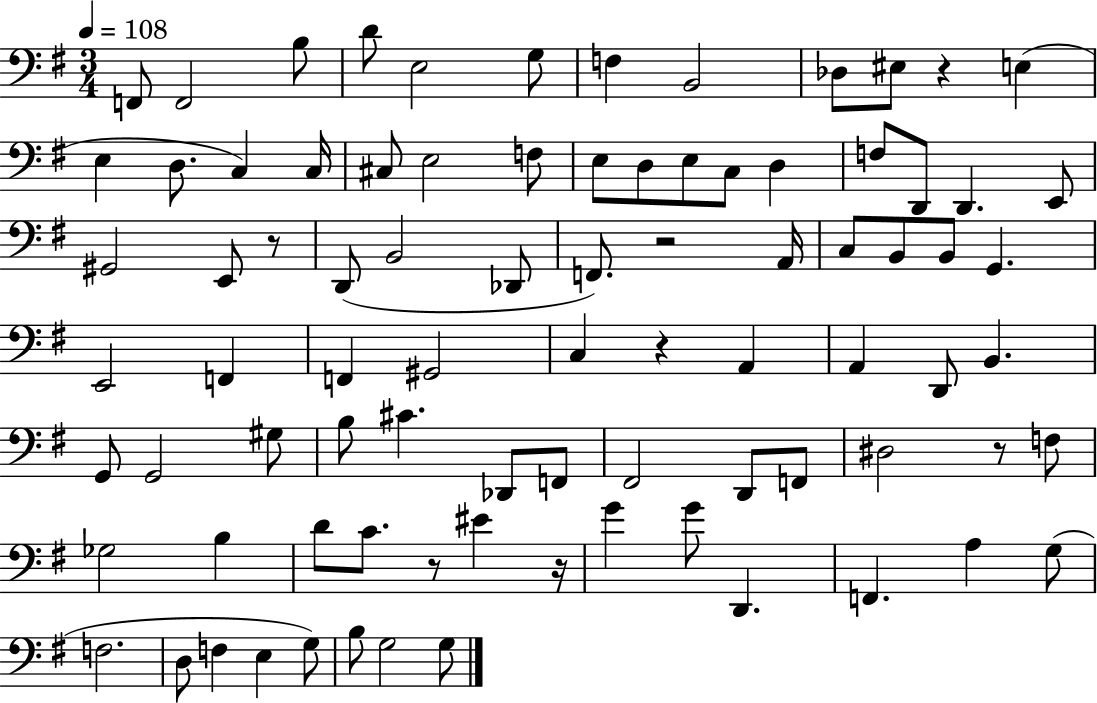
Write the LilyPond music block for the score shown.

{
  \clef bass
  \numericTimeSignature
  \time 3/4
  \key g \major
  \tempo 4 = 108
  f,8 f,2 b8 | d'8 e2 g8 | f4 b,2 | des8 eis8 r4 e4( | \break e4 d8. c4) c16 | cis8 e2 f8 | e8 d8 e8 c8 d4 | f8 d,8 d,4. e,8 | \break gis,2 e,8 r8 | d,8( b,2 des,8 | f,8.) r2 a,16 | c8 b,8 b,8 g,4. | \break e,2 f,4 | f,4 gis,2 | c4 r4 a,4 | a,4 d,8 b,4. | \break g,8 g,2 gis8 | b8 cis'4. des,8 f,8 | fis,2 d,8 f,8 | dis2 r8 f8 | \break ges2 b4 | d'8 c'8. r8 eis'4 r16 | g'4 g'8 d,4. | f,4. a4 g8( | \break f2. | d8 f4 e4 g8) | b8 g2 g8 | \bar "|."
}